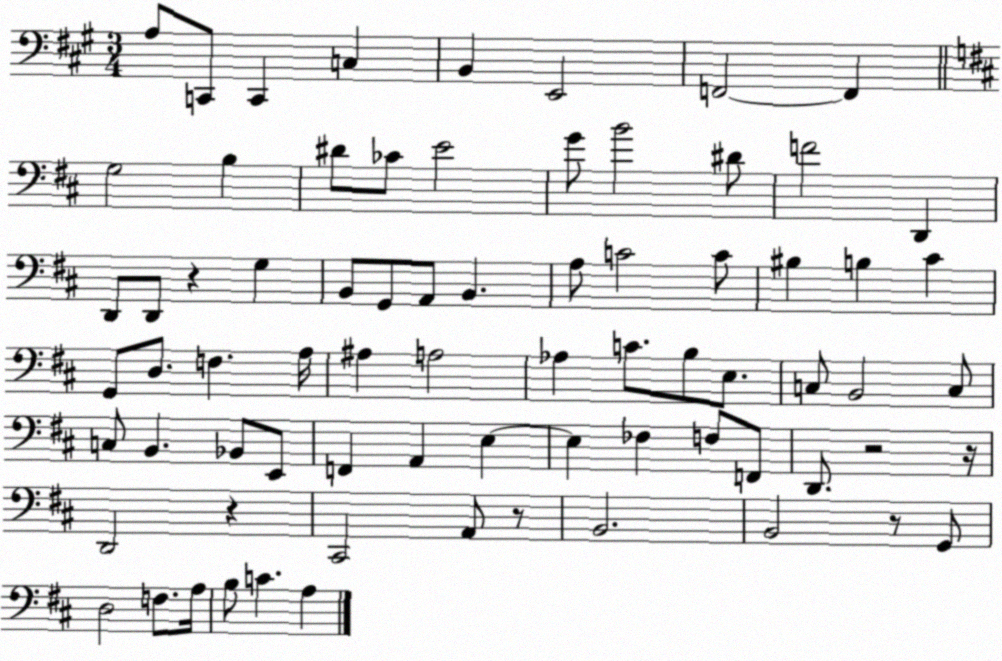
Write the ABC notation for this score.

X:1
T:
M:3/4
L:1/8
K:A clef=bass
A, =C,, =C,,2 =C,2 | B,,2 E,,4 | =F,,4- =F,,2 ||
K:D clef=bass
G,4 B,2 | ^D _C E4 | G B4 ^D | =F4 D,,2 |
D,, D,, z2 G,2 | B,, G,, A,, B,,3 | A, =C4 =C | ^B,2 =B,2 C2 |
G,, D,3/2 =F,3 A,/2 | ^A,2 =A,4 | _A,2 =C3/2 B, E,3/2 | =C, B,,4 =C, |
=C, B,,3 _B,, E,, | =F,,2 A,,2 E,2- | E,2 _F,2 =F, =F,, | D,,3/2 z4 z/2 |
D,,4 z2 | C,,4 A,, z | B,,6 | B,,4 z G,, |
D,4 =F,3/2 A,/2 | B, =C3 A,2 |]